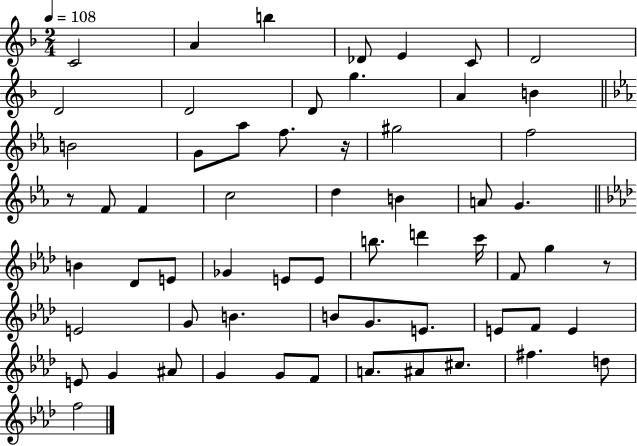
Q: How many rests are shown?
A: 3